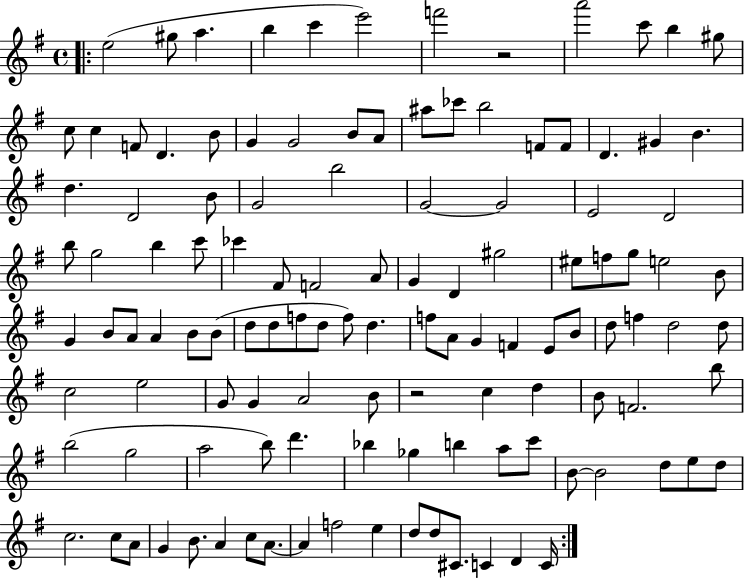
{
  \clef treble
  \time 4/4
  \defaultTimeSignature
  \key g \major
  \repeat volta 2 { \bar ".|:" e''2( gis''8 a''4. | b''4 c'''4 e'''2) | f'''2 r2 | a'''2 c'''8 b''4 gis''8 | \break c''8 c''4 f'8 d'4. b'8 | g'4 g'2 b'8 a'8 | ais''8 ces'''8 b''2 f'8 f'8 | d'4. gis'4 b'4. | \break d''4. d'2 b'8 | g'2 b''2 | g'2~ g'2 | e'2 d'2 | \break b''8 g''2 b''4 c'''8 | ces'''4 fis'8 f'2 a'8 | g'4 d'4 gis''2 | eis''8 f''8 g''8 e''2 b'8 | \break g'4 b'8 a'8 a'4 b'8 b'8( | d''8 d''8 f''8 d''8 f''8) d''4. | f''8 a'8 g'4 f'4 e'8 b'8 | d''8 f''4 d''2 d''8 | \break c''2 e''2 | g'8 g'4 a'2 b'8 | r2 c''4 d''4 | b'8 f'2. b''8 | \break b''2( g''2 | a''2 b''8) d'''4. | bes''4 ges''4 b''4 a''8 c'''8 | b'8~ b'2 d''8 e''8 d''8 | \break c''2. c''8 a'8 | g'4 b'8. a'4 c''8 a'8.~ | a'4 f''2 e''4 | d''8 d''8 cis'8. c'4 d'4 c'16 | \break }
}